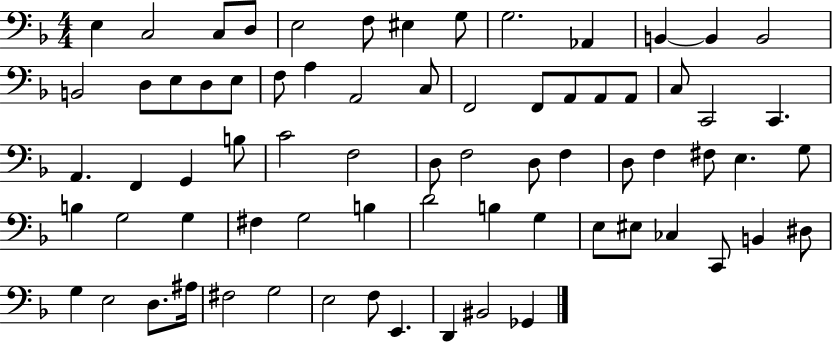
{
  \clef bass
  \numericTimeSignature
  \time 4/4
  \key f \major
  e4 c2 c8 d8 | e2 f8 eis4 g8 | g2. aes,4 | b,4~ b,4 b,2 | \break b,2 d8 e8 d8 e8 | f8 a4 a,2 c8 | f,2 f,8 a,8 a,8 a,8 | c8 c,2 c,4. | \break a,4. f,4 g,4 b8 | c'2 f2 | d8 f2 d8 f4 | d8 f4 fis8 e4. g8 | \break b4 g2 g4 | fis4 g2 b4 | d'2 b4 g4 | e8 eis8 ces4 c,8 b,4 dis8 | \break g4 e2 d8. ais16 | fis2 g2 | e2 f8 e,4. | d,4 bis,2 ges,4 | \break \bar "|."
}